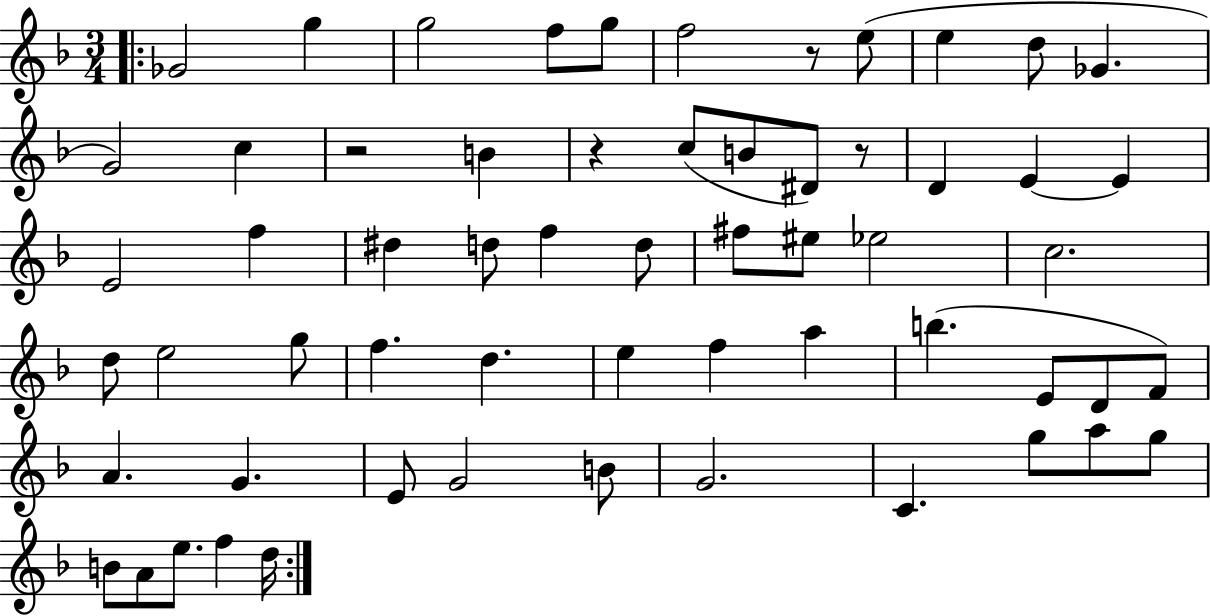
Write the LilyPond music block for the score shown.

{
  \clef treble
  \numericTimeSignature
  \time 3/4
  \key f \major
  \repeat volta 2 { \bar ".|:" ges'2 g''4 | g''2 f''8 g''8 | f''2 r8 e''8( | e''4 d''8 ges'4. | \break g'2) c''4 | r2 b'4 | r4 c''8( b'8 dis'8) r8 | d'4 e'4~ e'4 | \break e'2 f''4 | dis''4 d''8 f''4 d''8 | fis''8 eis''8 ees''2 | c''2. | \break d''8 e''2 g''8 | f''4. d''4. | e''4 f''4 a''4 | b''4.( e'8 d'8 f'8) | \break a'4. g'4. | e'8 g'2 b'8 | g'2. | c'4. g''8 a''8 g''8 | \break b'8 a'8 e''8. f''4 d''16 | }
}